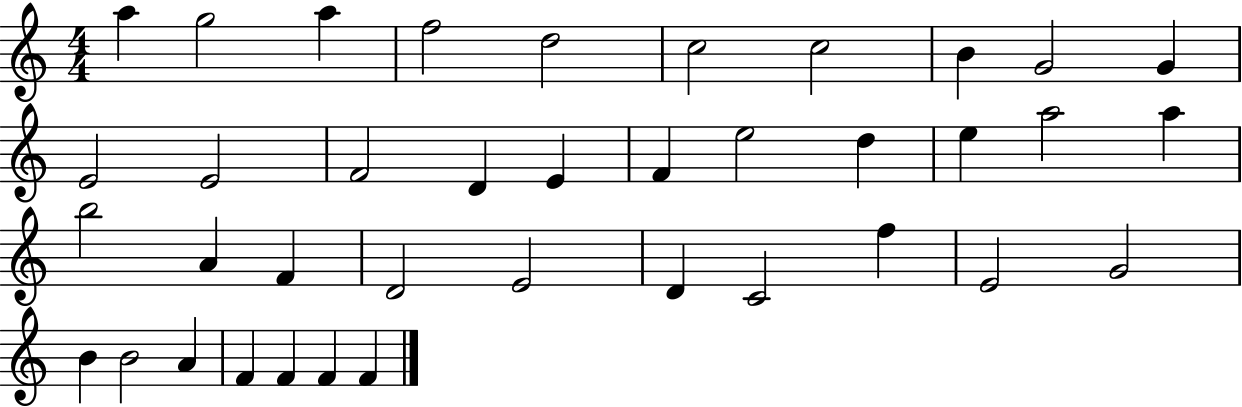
X:1
T:
M:4/4
L:1/8
K:C
a2 g4 a2 | f4 d4 | c4 c4 | B2 G4 G2 |
E4 E4 | F4 D2 E2 | F2 e4 d2 | e2 a4 a2 |
b4 A2 F2 | D4 E4 | D2 C4 f2 | E4 G4 |
B2 B4 A2 | F2 F2 F2 F2 |]